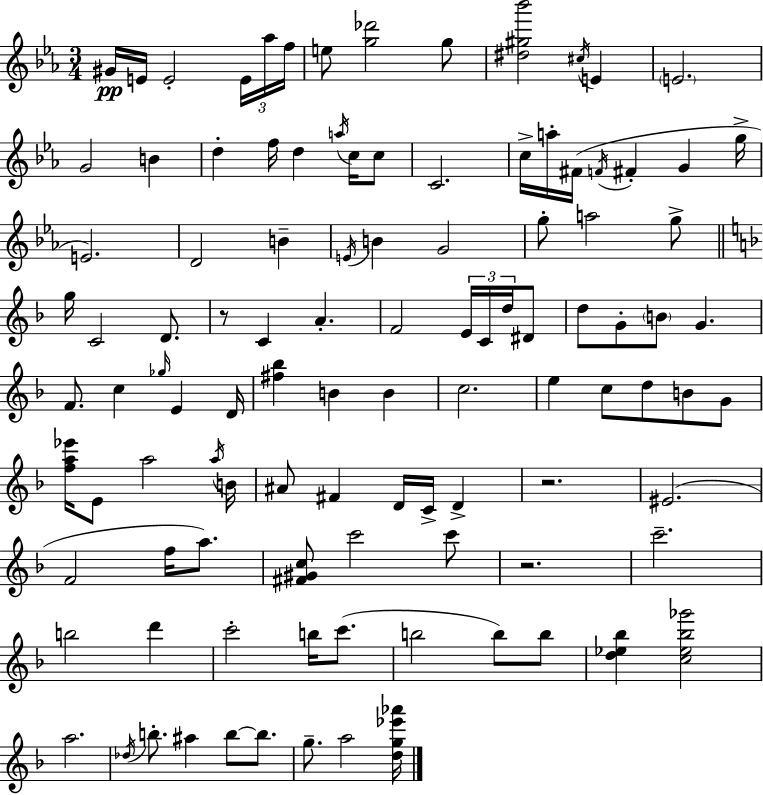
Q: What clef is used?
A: treble